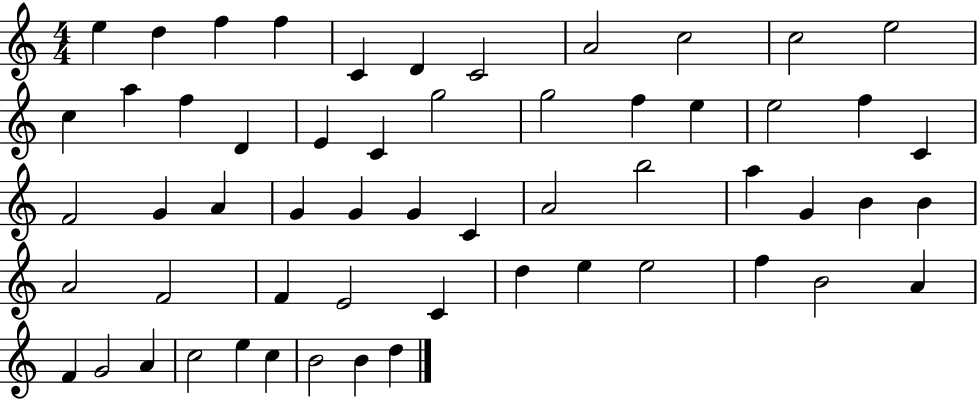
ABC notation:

X:1
T:
M:4/4
L:1/8
K:C
e2 d2 f2 f2 | C2 D2 C4 | A4 c4 | c4 e4 |
c2 a2 f2 D2 | E2 C2 g4 | g4 f2 e2 | e4 f2 C2 |
F4 G2 A2 | G2 G2 G2 C2 | A4 b4 | a2 G2 B2 B2 |
A4 F4 | F2 E4 C2 | d2 e2 e4 | f2 B4 A2 |
F2 G4 A2 | c4 e2 c2 | B4 B2 d2 |]